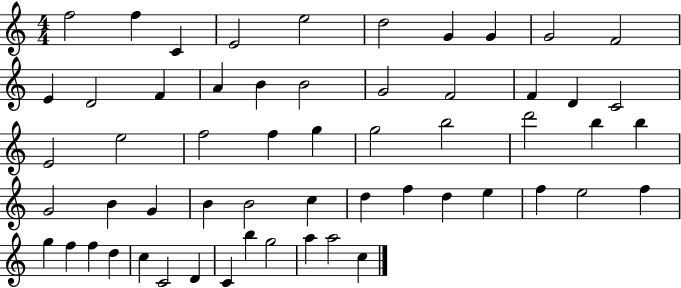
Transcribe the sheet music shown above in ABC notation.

X:1
T:
M:4/4
L:1/8
K:C
f4 f2 C2 | E4 e4 | d4 G2 G2 | G4 F4 |
E2 D4 F2 | A2 B2 B4 | G4 F4 | F2 D2 C4 |
E4 e4 | f4 f2 g2 | g4 b4 | d'4 b2 b2 |
G4 B2 G2 | B2 B4 c2 | d2 f2 d2 e2 | f2 e4 f2 |
g2 f2 f2 d2 | c2 C4 D2 | C2 b2 g4 | a2 a4 c2 |]